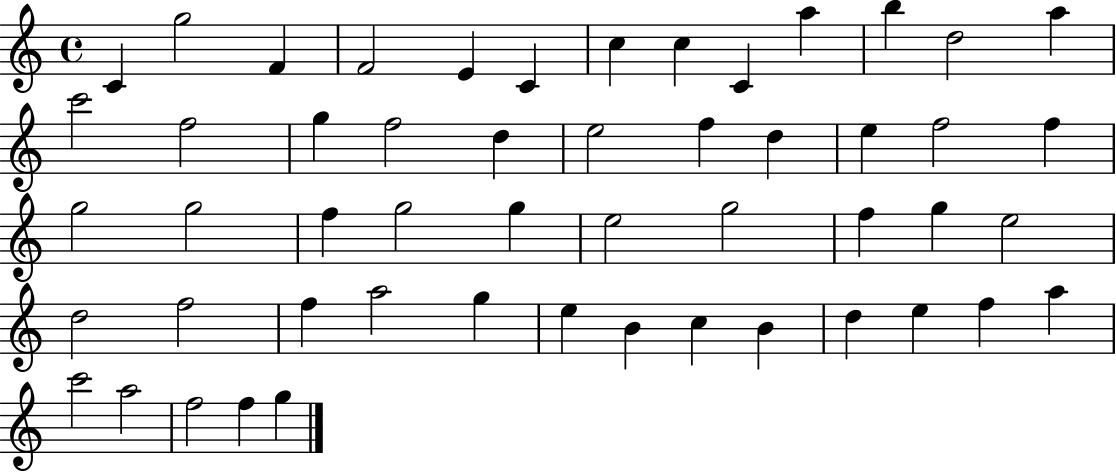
{
  \clef treble
  \time 4/4
  \defaultTimeSignature
  \key c \major
  c'4 g''2 f'4 | f'2 e'4 c'4 | c''4 c''4 c'4 a''4 | b''4 d''2 a''4 | \break c'''2 f''2 | g''4 f''2 d''4 | e''2 f''4 d''4 | e''4 f''2 f''4 | \break g''2 g''2 | f''4 g''2 g''4 | e''2 g''2 | f''4 g''4 e''2 | \break d''2 f''2 | f''4 a''2 g''4 | e''4 b'4 c''4 b'4 | d''4 e''4 f''4 a''4 | \break c'''2 a''2 | f''2 f''4 g''4 | \bar "|."
}